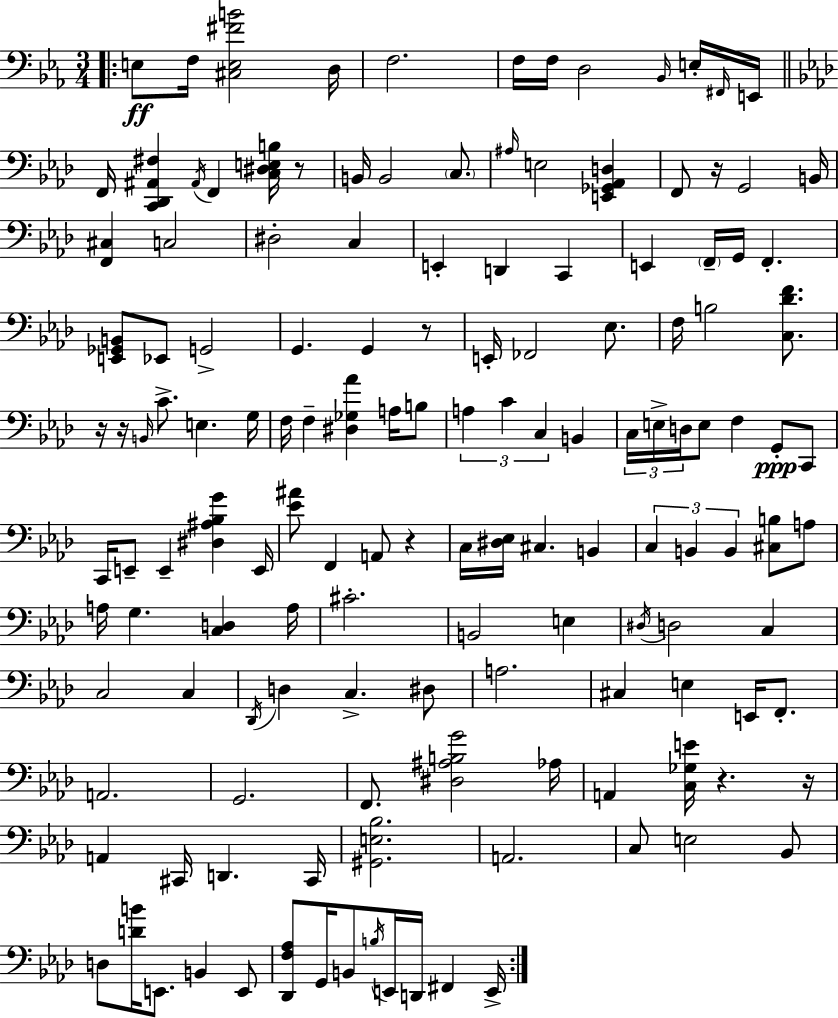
{
  \clef bass
  \numericTimeSignature
  \time 3/4
  \key ees \major
  \repeat volta 2 { \bar ".|:" e8\ff f16 <cis e fis' b'>2 d16 | f2. | f16 f16 d2 \grace { bes,16 } e16-. \grace { fis,16 } e,16 | \bar "||" \break \key aes \major f,16 <c, des, ais, fis>4 \acciaccatura { ais,16 } f,4 <c dis e b>16 r8 | b,16 b,2 \parenthesize c8. | \grace { ais16 } e2 <e, ges, aes, d>4 | f,8 r16 g,2 b,16 | \break <f, cis>4 c2 | dis2-. c4 | e,4-. d,4 c,4 | e,4 \parenthesize f,16-- g,16 f,4.-. | \break <e, ges, b,>8 ees,8 g,2-> | g,4. g,4 r8 | e,16-. fes,2 ees8. | f16 b2 <c des' f'>8. | \break r16 r16 \grace { b,16 } c'8.-> e4. g16 | f16 f4-- <dis ges aes'>4 a16 b8 | \tuplet 3/2 { a4 c'4 c4 } b,4 | \tuplet 3/2 { c16 e16-> d16 } e8 f4 g,8-.\ppp c,8 | \break c,16 e,8-- e,4-- <dis ais bes g'>4 e,16 | <ees' ais'>8 f,4 a,8 r4 | c16 <dis ees>16 cis4. b,4 | \tuplet 3/2 { c4 b,4 b,4 } <cis b>8 a8 | \break a16 g4. <c d>4 a16 | cis'2.-. | b,2 e4 | \acciaccatura { dis16 } d2 c4 | \break c2 c4 | \acciaccatura { des,16 } d4 c4.-> dis8 | a2. | cis4 e4 e,16 f,8.-. | \break a,2. | g,2. | f,8. <dis ais b g'>2 aes16 | a,4 <c ges e'>16 r4. r16 | \break a,4 cis,16 d,4. cis,16 | <gis, e bes>2. | a,2. | c8 e2 bes,8 | \break d8 <d' b'>16 e,8. b,4 e,8 | <des, f aes>8 g,16 b,8 \acciaccatura { b16 } e,16 d,16 fis,4 e,16-> | }
}